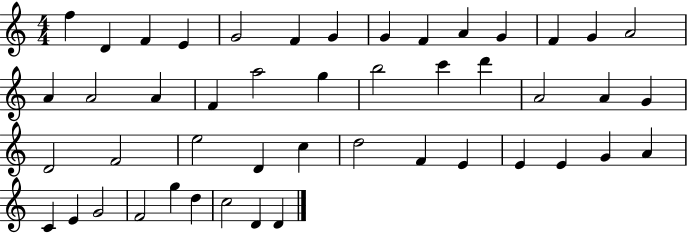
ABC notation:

X:1
T:
M:4/4
L:1/8
K:C
f2 D2 F2 E2 | G4 F2 G2 | G2 F2 A2 G2 | F2 G2 A4 |
A2 A4 A2 | F2 a4 g2 | b4 c'2 d'2 | A4 A2 G2 |
D4 F4 | e4 D2 c2 | d4 F2 E2 | E2 E2 G2 A2 |
C2 E2 G4 | F4 g2 d2 | c4 D2 D2 |]